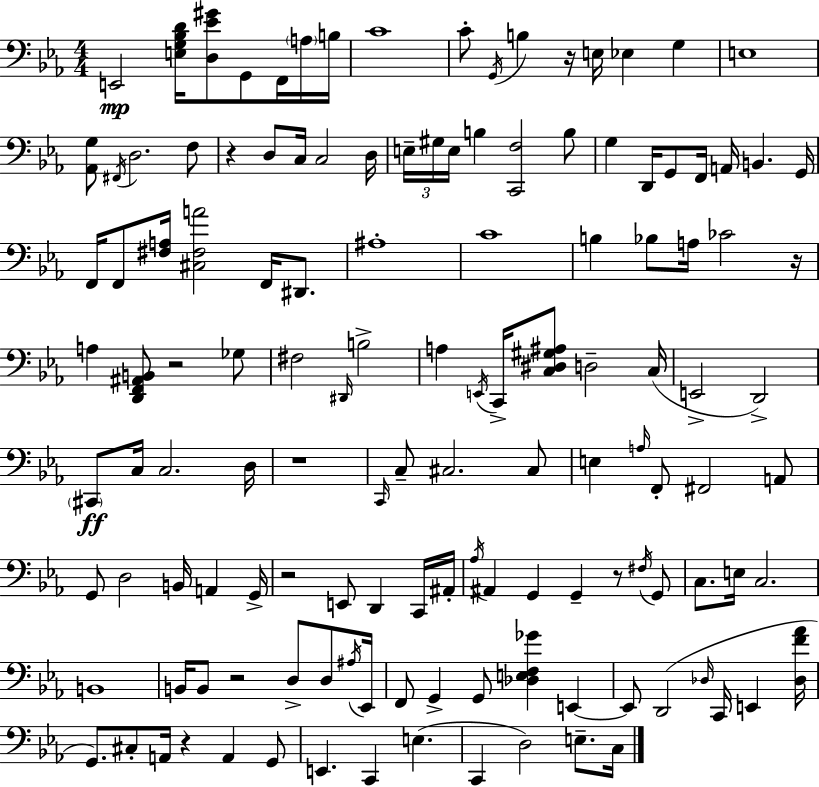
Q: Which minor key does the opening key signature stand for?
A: C minor